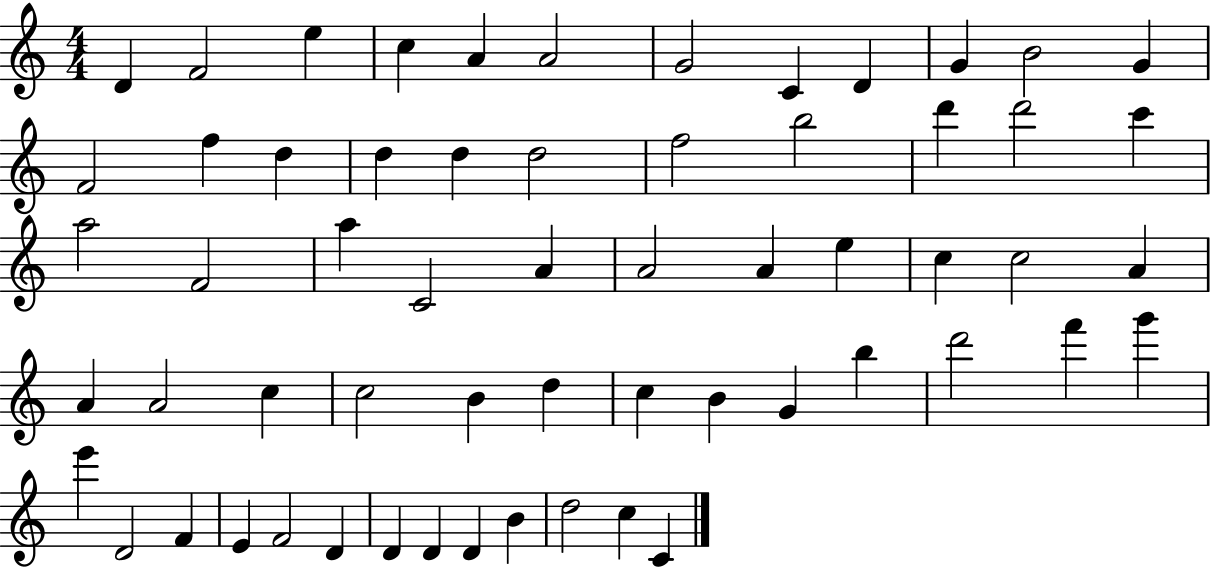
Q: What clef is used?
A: treble